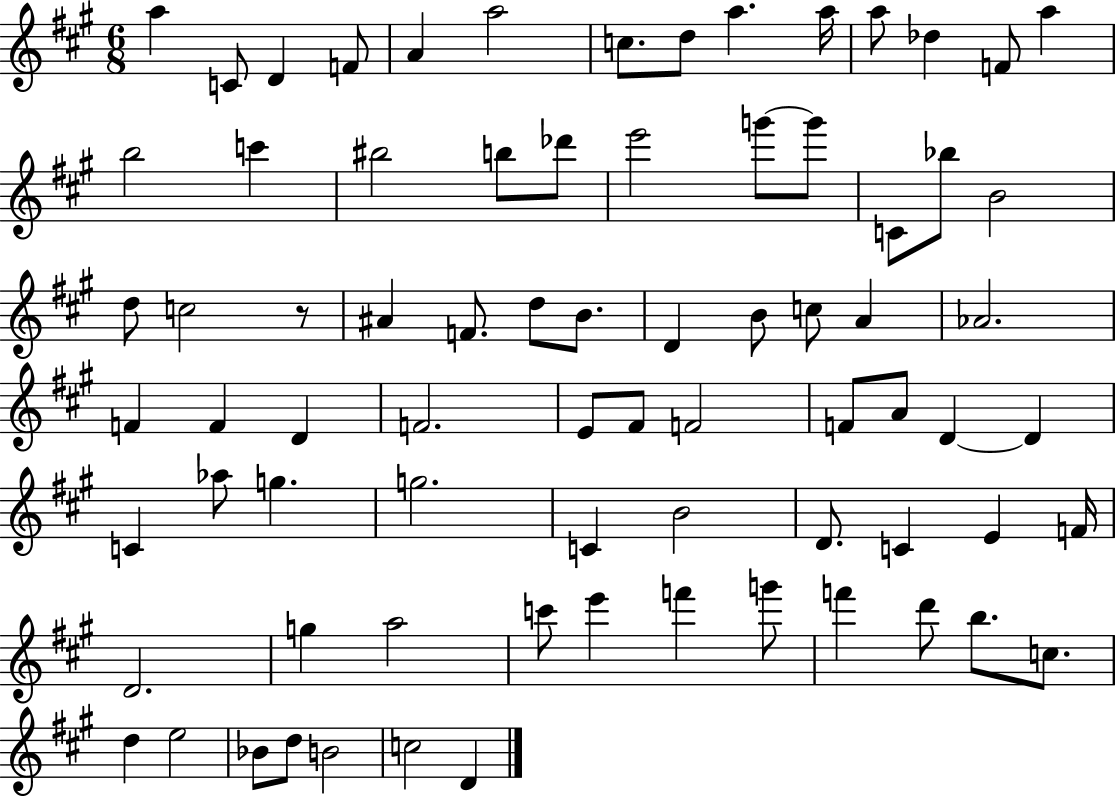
{
  \clef treble
  \numericTimeSignature
  \time 6/8
  \key a \major
  a''4 c'8 d'4 f'8 | a'4 a''2 | c''8. d''8 a''4. a''16 | a''8 des''4 f'8 a''4 | \break b''2 c'''4 | bis''2 b''8 des'''8 | e'''2 g'''8~ g'''8 | c'8 bes''8 b'2 | \break d''8 c''2 r8 | ais'4 f'8. d''8 b'8. | d'4 b'8 c''8 a'4 | aes'2. | \break f'4 f'4 d'4 | f'2. | e'8 fis'8 f'2 | f'8 a'8 d'4~ d'4 | \break c'4 aes''8 g''4. | g''2. | c'4 b'2 | d'8. c'4 e'4 f'16 | \break d'2. | g''4 a''2 | c'''8 e'''4 f'''4 g'''8 | f'''4 d'''8 b''8. c''8. | \break d''4 e''2 | bes'8 d''8 b'2 | c''2 d'4 | \bar "|."
}